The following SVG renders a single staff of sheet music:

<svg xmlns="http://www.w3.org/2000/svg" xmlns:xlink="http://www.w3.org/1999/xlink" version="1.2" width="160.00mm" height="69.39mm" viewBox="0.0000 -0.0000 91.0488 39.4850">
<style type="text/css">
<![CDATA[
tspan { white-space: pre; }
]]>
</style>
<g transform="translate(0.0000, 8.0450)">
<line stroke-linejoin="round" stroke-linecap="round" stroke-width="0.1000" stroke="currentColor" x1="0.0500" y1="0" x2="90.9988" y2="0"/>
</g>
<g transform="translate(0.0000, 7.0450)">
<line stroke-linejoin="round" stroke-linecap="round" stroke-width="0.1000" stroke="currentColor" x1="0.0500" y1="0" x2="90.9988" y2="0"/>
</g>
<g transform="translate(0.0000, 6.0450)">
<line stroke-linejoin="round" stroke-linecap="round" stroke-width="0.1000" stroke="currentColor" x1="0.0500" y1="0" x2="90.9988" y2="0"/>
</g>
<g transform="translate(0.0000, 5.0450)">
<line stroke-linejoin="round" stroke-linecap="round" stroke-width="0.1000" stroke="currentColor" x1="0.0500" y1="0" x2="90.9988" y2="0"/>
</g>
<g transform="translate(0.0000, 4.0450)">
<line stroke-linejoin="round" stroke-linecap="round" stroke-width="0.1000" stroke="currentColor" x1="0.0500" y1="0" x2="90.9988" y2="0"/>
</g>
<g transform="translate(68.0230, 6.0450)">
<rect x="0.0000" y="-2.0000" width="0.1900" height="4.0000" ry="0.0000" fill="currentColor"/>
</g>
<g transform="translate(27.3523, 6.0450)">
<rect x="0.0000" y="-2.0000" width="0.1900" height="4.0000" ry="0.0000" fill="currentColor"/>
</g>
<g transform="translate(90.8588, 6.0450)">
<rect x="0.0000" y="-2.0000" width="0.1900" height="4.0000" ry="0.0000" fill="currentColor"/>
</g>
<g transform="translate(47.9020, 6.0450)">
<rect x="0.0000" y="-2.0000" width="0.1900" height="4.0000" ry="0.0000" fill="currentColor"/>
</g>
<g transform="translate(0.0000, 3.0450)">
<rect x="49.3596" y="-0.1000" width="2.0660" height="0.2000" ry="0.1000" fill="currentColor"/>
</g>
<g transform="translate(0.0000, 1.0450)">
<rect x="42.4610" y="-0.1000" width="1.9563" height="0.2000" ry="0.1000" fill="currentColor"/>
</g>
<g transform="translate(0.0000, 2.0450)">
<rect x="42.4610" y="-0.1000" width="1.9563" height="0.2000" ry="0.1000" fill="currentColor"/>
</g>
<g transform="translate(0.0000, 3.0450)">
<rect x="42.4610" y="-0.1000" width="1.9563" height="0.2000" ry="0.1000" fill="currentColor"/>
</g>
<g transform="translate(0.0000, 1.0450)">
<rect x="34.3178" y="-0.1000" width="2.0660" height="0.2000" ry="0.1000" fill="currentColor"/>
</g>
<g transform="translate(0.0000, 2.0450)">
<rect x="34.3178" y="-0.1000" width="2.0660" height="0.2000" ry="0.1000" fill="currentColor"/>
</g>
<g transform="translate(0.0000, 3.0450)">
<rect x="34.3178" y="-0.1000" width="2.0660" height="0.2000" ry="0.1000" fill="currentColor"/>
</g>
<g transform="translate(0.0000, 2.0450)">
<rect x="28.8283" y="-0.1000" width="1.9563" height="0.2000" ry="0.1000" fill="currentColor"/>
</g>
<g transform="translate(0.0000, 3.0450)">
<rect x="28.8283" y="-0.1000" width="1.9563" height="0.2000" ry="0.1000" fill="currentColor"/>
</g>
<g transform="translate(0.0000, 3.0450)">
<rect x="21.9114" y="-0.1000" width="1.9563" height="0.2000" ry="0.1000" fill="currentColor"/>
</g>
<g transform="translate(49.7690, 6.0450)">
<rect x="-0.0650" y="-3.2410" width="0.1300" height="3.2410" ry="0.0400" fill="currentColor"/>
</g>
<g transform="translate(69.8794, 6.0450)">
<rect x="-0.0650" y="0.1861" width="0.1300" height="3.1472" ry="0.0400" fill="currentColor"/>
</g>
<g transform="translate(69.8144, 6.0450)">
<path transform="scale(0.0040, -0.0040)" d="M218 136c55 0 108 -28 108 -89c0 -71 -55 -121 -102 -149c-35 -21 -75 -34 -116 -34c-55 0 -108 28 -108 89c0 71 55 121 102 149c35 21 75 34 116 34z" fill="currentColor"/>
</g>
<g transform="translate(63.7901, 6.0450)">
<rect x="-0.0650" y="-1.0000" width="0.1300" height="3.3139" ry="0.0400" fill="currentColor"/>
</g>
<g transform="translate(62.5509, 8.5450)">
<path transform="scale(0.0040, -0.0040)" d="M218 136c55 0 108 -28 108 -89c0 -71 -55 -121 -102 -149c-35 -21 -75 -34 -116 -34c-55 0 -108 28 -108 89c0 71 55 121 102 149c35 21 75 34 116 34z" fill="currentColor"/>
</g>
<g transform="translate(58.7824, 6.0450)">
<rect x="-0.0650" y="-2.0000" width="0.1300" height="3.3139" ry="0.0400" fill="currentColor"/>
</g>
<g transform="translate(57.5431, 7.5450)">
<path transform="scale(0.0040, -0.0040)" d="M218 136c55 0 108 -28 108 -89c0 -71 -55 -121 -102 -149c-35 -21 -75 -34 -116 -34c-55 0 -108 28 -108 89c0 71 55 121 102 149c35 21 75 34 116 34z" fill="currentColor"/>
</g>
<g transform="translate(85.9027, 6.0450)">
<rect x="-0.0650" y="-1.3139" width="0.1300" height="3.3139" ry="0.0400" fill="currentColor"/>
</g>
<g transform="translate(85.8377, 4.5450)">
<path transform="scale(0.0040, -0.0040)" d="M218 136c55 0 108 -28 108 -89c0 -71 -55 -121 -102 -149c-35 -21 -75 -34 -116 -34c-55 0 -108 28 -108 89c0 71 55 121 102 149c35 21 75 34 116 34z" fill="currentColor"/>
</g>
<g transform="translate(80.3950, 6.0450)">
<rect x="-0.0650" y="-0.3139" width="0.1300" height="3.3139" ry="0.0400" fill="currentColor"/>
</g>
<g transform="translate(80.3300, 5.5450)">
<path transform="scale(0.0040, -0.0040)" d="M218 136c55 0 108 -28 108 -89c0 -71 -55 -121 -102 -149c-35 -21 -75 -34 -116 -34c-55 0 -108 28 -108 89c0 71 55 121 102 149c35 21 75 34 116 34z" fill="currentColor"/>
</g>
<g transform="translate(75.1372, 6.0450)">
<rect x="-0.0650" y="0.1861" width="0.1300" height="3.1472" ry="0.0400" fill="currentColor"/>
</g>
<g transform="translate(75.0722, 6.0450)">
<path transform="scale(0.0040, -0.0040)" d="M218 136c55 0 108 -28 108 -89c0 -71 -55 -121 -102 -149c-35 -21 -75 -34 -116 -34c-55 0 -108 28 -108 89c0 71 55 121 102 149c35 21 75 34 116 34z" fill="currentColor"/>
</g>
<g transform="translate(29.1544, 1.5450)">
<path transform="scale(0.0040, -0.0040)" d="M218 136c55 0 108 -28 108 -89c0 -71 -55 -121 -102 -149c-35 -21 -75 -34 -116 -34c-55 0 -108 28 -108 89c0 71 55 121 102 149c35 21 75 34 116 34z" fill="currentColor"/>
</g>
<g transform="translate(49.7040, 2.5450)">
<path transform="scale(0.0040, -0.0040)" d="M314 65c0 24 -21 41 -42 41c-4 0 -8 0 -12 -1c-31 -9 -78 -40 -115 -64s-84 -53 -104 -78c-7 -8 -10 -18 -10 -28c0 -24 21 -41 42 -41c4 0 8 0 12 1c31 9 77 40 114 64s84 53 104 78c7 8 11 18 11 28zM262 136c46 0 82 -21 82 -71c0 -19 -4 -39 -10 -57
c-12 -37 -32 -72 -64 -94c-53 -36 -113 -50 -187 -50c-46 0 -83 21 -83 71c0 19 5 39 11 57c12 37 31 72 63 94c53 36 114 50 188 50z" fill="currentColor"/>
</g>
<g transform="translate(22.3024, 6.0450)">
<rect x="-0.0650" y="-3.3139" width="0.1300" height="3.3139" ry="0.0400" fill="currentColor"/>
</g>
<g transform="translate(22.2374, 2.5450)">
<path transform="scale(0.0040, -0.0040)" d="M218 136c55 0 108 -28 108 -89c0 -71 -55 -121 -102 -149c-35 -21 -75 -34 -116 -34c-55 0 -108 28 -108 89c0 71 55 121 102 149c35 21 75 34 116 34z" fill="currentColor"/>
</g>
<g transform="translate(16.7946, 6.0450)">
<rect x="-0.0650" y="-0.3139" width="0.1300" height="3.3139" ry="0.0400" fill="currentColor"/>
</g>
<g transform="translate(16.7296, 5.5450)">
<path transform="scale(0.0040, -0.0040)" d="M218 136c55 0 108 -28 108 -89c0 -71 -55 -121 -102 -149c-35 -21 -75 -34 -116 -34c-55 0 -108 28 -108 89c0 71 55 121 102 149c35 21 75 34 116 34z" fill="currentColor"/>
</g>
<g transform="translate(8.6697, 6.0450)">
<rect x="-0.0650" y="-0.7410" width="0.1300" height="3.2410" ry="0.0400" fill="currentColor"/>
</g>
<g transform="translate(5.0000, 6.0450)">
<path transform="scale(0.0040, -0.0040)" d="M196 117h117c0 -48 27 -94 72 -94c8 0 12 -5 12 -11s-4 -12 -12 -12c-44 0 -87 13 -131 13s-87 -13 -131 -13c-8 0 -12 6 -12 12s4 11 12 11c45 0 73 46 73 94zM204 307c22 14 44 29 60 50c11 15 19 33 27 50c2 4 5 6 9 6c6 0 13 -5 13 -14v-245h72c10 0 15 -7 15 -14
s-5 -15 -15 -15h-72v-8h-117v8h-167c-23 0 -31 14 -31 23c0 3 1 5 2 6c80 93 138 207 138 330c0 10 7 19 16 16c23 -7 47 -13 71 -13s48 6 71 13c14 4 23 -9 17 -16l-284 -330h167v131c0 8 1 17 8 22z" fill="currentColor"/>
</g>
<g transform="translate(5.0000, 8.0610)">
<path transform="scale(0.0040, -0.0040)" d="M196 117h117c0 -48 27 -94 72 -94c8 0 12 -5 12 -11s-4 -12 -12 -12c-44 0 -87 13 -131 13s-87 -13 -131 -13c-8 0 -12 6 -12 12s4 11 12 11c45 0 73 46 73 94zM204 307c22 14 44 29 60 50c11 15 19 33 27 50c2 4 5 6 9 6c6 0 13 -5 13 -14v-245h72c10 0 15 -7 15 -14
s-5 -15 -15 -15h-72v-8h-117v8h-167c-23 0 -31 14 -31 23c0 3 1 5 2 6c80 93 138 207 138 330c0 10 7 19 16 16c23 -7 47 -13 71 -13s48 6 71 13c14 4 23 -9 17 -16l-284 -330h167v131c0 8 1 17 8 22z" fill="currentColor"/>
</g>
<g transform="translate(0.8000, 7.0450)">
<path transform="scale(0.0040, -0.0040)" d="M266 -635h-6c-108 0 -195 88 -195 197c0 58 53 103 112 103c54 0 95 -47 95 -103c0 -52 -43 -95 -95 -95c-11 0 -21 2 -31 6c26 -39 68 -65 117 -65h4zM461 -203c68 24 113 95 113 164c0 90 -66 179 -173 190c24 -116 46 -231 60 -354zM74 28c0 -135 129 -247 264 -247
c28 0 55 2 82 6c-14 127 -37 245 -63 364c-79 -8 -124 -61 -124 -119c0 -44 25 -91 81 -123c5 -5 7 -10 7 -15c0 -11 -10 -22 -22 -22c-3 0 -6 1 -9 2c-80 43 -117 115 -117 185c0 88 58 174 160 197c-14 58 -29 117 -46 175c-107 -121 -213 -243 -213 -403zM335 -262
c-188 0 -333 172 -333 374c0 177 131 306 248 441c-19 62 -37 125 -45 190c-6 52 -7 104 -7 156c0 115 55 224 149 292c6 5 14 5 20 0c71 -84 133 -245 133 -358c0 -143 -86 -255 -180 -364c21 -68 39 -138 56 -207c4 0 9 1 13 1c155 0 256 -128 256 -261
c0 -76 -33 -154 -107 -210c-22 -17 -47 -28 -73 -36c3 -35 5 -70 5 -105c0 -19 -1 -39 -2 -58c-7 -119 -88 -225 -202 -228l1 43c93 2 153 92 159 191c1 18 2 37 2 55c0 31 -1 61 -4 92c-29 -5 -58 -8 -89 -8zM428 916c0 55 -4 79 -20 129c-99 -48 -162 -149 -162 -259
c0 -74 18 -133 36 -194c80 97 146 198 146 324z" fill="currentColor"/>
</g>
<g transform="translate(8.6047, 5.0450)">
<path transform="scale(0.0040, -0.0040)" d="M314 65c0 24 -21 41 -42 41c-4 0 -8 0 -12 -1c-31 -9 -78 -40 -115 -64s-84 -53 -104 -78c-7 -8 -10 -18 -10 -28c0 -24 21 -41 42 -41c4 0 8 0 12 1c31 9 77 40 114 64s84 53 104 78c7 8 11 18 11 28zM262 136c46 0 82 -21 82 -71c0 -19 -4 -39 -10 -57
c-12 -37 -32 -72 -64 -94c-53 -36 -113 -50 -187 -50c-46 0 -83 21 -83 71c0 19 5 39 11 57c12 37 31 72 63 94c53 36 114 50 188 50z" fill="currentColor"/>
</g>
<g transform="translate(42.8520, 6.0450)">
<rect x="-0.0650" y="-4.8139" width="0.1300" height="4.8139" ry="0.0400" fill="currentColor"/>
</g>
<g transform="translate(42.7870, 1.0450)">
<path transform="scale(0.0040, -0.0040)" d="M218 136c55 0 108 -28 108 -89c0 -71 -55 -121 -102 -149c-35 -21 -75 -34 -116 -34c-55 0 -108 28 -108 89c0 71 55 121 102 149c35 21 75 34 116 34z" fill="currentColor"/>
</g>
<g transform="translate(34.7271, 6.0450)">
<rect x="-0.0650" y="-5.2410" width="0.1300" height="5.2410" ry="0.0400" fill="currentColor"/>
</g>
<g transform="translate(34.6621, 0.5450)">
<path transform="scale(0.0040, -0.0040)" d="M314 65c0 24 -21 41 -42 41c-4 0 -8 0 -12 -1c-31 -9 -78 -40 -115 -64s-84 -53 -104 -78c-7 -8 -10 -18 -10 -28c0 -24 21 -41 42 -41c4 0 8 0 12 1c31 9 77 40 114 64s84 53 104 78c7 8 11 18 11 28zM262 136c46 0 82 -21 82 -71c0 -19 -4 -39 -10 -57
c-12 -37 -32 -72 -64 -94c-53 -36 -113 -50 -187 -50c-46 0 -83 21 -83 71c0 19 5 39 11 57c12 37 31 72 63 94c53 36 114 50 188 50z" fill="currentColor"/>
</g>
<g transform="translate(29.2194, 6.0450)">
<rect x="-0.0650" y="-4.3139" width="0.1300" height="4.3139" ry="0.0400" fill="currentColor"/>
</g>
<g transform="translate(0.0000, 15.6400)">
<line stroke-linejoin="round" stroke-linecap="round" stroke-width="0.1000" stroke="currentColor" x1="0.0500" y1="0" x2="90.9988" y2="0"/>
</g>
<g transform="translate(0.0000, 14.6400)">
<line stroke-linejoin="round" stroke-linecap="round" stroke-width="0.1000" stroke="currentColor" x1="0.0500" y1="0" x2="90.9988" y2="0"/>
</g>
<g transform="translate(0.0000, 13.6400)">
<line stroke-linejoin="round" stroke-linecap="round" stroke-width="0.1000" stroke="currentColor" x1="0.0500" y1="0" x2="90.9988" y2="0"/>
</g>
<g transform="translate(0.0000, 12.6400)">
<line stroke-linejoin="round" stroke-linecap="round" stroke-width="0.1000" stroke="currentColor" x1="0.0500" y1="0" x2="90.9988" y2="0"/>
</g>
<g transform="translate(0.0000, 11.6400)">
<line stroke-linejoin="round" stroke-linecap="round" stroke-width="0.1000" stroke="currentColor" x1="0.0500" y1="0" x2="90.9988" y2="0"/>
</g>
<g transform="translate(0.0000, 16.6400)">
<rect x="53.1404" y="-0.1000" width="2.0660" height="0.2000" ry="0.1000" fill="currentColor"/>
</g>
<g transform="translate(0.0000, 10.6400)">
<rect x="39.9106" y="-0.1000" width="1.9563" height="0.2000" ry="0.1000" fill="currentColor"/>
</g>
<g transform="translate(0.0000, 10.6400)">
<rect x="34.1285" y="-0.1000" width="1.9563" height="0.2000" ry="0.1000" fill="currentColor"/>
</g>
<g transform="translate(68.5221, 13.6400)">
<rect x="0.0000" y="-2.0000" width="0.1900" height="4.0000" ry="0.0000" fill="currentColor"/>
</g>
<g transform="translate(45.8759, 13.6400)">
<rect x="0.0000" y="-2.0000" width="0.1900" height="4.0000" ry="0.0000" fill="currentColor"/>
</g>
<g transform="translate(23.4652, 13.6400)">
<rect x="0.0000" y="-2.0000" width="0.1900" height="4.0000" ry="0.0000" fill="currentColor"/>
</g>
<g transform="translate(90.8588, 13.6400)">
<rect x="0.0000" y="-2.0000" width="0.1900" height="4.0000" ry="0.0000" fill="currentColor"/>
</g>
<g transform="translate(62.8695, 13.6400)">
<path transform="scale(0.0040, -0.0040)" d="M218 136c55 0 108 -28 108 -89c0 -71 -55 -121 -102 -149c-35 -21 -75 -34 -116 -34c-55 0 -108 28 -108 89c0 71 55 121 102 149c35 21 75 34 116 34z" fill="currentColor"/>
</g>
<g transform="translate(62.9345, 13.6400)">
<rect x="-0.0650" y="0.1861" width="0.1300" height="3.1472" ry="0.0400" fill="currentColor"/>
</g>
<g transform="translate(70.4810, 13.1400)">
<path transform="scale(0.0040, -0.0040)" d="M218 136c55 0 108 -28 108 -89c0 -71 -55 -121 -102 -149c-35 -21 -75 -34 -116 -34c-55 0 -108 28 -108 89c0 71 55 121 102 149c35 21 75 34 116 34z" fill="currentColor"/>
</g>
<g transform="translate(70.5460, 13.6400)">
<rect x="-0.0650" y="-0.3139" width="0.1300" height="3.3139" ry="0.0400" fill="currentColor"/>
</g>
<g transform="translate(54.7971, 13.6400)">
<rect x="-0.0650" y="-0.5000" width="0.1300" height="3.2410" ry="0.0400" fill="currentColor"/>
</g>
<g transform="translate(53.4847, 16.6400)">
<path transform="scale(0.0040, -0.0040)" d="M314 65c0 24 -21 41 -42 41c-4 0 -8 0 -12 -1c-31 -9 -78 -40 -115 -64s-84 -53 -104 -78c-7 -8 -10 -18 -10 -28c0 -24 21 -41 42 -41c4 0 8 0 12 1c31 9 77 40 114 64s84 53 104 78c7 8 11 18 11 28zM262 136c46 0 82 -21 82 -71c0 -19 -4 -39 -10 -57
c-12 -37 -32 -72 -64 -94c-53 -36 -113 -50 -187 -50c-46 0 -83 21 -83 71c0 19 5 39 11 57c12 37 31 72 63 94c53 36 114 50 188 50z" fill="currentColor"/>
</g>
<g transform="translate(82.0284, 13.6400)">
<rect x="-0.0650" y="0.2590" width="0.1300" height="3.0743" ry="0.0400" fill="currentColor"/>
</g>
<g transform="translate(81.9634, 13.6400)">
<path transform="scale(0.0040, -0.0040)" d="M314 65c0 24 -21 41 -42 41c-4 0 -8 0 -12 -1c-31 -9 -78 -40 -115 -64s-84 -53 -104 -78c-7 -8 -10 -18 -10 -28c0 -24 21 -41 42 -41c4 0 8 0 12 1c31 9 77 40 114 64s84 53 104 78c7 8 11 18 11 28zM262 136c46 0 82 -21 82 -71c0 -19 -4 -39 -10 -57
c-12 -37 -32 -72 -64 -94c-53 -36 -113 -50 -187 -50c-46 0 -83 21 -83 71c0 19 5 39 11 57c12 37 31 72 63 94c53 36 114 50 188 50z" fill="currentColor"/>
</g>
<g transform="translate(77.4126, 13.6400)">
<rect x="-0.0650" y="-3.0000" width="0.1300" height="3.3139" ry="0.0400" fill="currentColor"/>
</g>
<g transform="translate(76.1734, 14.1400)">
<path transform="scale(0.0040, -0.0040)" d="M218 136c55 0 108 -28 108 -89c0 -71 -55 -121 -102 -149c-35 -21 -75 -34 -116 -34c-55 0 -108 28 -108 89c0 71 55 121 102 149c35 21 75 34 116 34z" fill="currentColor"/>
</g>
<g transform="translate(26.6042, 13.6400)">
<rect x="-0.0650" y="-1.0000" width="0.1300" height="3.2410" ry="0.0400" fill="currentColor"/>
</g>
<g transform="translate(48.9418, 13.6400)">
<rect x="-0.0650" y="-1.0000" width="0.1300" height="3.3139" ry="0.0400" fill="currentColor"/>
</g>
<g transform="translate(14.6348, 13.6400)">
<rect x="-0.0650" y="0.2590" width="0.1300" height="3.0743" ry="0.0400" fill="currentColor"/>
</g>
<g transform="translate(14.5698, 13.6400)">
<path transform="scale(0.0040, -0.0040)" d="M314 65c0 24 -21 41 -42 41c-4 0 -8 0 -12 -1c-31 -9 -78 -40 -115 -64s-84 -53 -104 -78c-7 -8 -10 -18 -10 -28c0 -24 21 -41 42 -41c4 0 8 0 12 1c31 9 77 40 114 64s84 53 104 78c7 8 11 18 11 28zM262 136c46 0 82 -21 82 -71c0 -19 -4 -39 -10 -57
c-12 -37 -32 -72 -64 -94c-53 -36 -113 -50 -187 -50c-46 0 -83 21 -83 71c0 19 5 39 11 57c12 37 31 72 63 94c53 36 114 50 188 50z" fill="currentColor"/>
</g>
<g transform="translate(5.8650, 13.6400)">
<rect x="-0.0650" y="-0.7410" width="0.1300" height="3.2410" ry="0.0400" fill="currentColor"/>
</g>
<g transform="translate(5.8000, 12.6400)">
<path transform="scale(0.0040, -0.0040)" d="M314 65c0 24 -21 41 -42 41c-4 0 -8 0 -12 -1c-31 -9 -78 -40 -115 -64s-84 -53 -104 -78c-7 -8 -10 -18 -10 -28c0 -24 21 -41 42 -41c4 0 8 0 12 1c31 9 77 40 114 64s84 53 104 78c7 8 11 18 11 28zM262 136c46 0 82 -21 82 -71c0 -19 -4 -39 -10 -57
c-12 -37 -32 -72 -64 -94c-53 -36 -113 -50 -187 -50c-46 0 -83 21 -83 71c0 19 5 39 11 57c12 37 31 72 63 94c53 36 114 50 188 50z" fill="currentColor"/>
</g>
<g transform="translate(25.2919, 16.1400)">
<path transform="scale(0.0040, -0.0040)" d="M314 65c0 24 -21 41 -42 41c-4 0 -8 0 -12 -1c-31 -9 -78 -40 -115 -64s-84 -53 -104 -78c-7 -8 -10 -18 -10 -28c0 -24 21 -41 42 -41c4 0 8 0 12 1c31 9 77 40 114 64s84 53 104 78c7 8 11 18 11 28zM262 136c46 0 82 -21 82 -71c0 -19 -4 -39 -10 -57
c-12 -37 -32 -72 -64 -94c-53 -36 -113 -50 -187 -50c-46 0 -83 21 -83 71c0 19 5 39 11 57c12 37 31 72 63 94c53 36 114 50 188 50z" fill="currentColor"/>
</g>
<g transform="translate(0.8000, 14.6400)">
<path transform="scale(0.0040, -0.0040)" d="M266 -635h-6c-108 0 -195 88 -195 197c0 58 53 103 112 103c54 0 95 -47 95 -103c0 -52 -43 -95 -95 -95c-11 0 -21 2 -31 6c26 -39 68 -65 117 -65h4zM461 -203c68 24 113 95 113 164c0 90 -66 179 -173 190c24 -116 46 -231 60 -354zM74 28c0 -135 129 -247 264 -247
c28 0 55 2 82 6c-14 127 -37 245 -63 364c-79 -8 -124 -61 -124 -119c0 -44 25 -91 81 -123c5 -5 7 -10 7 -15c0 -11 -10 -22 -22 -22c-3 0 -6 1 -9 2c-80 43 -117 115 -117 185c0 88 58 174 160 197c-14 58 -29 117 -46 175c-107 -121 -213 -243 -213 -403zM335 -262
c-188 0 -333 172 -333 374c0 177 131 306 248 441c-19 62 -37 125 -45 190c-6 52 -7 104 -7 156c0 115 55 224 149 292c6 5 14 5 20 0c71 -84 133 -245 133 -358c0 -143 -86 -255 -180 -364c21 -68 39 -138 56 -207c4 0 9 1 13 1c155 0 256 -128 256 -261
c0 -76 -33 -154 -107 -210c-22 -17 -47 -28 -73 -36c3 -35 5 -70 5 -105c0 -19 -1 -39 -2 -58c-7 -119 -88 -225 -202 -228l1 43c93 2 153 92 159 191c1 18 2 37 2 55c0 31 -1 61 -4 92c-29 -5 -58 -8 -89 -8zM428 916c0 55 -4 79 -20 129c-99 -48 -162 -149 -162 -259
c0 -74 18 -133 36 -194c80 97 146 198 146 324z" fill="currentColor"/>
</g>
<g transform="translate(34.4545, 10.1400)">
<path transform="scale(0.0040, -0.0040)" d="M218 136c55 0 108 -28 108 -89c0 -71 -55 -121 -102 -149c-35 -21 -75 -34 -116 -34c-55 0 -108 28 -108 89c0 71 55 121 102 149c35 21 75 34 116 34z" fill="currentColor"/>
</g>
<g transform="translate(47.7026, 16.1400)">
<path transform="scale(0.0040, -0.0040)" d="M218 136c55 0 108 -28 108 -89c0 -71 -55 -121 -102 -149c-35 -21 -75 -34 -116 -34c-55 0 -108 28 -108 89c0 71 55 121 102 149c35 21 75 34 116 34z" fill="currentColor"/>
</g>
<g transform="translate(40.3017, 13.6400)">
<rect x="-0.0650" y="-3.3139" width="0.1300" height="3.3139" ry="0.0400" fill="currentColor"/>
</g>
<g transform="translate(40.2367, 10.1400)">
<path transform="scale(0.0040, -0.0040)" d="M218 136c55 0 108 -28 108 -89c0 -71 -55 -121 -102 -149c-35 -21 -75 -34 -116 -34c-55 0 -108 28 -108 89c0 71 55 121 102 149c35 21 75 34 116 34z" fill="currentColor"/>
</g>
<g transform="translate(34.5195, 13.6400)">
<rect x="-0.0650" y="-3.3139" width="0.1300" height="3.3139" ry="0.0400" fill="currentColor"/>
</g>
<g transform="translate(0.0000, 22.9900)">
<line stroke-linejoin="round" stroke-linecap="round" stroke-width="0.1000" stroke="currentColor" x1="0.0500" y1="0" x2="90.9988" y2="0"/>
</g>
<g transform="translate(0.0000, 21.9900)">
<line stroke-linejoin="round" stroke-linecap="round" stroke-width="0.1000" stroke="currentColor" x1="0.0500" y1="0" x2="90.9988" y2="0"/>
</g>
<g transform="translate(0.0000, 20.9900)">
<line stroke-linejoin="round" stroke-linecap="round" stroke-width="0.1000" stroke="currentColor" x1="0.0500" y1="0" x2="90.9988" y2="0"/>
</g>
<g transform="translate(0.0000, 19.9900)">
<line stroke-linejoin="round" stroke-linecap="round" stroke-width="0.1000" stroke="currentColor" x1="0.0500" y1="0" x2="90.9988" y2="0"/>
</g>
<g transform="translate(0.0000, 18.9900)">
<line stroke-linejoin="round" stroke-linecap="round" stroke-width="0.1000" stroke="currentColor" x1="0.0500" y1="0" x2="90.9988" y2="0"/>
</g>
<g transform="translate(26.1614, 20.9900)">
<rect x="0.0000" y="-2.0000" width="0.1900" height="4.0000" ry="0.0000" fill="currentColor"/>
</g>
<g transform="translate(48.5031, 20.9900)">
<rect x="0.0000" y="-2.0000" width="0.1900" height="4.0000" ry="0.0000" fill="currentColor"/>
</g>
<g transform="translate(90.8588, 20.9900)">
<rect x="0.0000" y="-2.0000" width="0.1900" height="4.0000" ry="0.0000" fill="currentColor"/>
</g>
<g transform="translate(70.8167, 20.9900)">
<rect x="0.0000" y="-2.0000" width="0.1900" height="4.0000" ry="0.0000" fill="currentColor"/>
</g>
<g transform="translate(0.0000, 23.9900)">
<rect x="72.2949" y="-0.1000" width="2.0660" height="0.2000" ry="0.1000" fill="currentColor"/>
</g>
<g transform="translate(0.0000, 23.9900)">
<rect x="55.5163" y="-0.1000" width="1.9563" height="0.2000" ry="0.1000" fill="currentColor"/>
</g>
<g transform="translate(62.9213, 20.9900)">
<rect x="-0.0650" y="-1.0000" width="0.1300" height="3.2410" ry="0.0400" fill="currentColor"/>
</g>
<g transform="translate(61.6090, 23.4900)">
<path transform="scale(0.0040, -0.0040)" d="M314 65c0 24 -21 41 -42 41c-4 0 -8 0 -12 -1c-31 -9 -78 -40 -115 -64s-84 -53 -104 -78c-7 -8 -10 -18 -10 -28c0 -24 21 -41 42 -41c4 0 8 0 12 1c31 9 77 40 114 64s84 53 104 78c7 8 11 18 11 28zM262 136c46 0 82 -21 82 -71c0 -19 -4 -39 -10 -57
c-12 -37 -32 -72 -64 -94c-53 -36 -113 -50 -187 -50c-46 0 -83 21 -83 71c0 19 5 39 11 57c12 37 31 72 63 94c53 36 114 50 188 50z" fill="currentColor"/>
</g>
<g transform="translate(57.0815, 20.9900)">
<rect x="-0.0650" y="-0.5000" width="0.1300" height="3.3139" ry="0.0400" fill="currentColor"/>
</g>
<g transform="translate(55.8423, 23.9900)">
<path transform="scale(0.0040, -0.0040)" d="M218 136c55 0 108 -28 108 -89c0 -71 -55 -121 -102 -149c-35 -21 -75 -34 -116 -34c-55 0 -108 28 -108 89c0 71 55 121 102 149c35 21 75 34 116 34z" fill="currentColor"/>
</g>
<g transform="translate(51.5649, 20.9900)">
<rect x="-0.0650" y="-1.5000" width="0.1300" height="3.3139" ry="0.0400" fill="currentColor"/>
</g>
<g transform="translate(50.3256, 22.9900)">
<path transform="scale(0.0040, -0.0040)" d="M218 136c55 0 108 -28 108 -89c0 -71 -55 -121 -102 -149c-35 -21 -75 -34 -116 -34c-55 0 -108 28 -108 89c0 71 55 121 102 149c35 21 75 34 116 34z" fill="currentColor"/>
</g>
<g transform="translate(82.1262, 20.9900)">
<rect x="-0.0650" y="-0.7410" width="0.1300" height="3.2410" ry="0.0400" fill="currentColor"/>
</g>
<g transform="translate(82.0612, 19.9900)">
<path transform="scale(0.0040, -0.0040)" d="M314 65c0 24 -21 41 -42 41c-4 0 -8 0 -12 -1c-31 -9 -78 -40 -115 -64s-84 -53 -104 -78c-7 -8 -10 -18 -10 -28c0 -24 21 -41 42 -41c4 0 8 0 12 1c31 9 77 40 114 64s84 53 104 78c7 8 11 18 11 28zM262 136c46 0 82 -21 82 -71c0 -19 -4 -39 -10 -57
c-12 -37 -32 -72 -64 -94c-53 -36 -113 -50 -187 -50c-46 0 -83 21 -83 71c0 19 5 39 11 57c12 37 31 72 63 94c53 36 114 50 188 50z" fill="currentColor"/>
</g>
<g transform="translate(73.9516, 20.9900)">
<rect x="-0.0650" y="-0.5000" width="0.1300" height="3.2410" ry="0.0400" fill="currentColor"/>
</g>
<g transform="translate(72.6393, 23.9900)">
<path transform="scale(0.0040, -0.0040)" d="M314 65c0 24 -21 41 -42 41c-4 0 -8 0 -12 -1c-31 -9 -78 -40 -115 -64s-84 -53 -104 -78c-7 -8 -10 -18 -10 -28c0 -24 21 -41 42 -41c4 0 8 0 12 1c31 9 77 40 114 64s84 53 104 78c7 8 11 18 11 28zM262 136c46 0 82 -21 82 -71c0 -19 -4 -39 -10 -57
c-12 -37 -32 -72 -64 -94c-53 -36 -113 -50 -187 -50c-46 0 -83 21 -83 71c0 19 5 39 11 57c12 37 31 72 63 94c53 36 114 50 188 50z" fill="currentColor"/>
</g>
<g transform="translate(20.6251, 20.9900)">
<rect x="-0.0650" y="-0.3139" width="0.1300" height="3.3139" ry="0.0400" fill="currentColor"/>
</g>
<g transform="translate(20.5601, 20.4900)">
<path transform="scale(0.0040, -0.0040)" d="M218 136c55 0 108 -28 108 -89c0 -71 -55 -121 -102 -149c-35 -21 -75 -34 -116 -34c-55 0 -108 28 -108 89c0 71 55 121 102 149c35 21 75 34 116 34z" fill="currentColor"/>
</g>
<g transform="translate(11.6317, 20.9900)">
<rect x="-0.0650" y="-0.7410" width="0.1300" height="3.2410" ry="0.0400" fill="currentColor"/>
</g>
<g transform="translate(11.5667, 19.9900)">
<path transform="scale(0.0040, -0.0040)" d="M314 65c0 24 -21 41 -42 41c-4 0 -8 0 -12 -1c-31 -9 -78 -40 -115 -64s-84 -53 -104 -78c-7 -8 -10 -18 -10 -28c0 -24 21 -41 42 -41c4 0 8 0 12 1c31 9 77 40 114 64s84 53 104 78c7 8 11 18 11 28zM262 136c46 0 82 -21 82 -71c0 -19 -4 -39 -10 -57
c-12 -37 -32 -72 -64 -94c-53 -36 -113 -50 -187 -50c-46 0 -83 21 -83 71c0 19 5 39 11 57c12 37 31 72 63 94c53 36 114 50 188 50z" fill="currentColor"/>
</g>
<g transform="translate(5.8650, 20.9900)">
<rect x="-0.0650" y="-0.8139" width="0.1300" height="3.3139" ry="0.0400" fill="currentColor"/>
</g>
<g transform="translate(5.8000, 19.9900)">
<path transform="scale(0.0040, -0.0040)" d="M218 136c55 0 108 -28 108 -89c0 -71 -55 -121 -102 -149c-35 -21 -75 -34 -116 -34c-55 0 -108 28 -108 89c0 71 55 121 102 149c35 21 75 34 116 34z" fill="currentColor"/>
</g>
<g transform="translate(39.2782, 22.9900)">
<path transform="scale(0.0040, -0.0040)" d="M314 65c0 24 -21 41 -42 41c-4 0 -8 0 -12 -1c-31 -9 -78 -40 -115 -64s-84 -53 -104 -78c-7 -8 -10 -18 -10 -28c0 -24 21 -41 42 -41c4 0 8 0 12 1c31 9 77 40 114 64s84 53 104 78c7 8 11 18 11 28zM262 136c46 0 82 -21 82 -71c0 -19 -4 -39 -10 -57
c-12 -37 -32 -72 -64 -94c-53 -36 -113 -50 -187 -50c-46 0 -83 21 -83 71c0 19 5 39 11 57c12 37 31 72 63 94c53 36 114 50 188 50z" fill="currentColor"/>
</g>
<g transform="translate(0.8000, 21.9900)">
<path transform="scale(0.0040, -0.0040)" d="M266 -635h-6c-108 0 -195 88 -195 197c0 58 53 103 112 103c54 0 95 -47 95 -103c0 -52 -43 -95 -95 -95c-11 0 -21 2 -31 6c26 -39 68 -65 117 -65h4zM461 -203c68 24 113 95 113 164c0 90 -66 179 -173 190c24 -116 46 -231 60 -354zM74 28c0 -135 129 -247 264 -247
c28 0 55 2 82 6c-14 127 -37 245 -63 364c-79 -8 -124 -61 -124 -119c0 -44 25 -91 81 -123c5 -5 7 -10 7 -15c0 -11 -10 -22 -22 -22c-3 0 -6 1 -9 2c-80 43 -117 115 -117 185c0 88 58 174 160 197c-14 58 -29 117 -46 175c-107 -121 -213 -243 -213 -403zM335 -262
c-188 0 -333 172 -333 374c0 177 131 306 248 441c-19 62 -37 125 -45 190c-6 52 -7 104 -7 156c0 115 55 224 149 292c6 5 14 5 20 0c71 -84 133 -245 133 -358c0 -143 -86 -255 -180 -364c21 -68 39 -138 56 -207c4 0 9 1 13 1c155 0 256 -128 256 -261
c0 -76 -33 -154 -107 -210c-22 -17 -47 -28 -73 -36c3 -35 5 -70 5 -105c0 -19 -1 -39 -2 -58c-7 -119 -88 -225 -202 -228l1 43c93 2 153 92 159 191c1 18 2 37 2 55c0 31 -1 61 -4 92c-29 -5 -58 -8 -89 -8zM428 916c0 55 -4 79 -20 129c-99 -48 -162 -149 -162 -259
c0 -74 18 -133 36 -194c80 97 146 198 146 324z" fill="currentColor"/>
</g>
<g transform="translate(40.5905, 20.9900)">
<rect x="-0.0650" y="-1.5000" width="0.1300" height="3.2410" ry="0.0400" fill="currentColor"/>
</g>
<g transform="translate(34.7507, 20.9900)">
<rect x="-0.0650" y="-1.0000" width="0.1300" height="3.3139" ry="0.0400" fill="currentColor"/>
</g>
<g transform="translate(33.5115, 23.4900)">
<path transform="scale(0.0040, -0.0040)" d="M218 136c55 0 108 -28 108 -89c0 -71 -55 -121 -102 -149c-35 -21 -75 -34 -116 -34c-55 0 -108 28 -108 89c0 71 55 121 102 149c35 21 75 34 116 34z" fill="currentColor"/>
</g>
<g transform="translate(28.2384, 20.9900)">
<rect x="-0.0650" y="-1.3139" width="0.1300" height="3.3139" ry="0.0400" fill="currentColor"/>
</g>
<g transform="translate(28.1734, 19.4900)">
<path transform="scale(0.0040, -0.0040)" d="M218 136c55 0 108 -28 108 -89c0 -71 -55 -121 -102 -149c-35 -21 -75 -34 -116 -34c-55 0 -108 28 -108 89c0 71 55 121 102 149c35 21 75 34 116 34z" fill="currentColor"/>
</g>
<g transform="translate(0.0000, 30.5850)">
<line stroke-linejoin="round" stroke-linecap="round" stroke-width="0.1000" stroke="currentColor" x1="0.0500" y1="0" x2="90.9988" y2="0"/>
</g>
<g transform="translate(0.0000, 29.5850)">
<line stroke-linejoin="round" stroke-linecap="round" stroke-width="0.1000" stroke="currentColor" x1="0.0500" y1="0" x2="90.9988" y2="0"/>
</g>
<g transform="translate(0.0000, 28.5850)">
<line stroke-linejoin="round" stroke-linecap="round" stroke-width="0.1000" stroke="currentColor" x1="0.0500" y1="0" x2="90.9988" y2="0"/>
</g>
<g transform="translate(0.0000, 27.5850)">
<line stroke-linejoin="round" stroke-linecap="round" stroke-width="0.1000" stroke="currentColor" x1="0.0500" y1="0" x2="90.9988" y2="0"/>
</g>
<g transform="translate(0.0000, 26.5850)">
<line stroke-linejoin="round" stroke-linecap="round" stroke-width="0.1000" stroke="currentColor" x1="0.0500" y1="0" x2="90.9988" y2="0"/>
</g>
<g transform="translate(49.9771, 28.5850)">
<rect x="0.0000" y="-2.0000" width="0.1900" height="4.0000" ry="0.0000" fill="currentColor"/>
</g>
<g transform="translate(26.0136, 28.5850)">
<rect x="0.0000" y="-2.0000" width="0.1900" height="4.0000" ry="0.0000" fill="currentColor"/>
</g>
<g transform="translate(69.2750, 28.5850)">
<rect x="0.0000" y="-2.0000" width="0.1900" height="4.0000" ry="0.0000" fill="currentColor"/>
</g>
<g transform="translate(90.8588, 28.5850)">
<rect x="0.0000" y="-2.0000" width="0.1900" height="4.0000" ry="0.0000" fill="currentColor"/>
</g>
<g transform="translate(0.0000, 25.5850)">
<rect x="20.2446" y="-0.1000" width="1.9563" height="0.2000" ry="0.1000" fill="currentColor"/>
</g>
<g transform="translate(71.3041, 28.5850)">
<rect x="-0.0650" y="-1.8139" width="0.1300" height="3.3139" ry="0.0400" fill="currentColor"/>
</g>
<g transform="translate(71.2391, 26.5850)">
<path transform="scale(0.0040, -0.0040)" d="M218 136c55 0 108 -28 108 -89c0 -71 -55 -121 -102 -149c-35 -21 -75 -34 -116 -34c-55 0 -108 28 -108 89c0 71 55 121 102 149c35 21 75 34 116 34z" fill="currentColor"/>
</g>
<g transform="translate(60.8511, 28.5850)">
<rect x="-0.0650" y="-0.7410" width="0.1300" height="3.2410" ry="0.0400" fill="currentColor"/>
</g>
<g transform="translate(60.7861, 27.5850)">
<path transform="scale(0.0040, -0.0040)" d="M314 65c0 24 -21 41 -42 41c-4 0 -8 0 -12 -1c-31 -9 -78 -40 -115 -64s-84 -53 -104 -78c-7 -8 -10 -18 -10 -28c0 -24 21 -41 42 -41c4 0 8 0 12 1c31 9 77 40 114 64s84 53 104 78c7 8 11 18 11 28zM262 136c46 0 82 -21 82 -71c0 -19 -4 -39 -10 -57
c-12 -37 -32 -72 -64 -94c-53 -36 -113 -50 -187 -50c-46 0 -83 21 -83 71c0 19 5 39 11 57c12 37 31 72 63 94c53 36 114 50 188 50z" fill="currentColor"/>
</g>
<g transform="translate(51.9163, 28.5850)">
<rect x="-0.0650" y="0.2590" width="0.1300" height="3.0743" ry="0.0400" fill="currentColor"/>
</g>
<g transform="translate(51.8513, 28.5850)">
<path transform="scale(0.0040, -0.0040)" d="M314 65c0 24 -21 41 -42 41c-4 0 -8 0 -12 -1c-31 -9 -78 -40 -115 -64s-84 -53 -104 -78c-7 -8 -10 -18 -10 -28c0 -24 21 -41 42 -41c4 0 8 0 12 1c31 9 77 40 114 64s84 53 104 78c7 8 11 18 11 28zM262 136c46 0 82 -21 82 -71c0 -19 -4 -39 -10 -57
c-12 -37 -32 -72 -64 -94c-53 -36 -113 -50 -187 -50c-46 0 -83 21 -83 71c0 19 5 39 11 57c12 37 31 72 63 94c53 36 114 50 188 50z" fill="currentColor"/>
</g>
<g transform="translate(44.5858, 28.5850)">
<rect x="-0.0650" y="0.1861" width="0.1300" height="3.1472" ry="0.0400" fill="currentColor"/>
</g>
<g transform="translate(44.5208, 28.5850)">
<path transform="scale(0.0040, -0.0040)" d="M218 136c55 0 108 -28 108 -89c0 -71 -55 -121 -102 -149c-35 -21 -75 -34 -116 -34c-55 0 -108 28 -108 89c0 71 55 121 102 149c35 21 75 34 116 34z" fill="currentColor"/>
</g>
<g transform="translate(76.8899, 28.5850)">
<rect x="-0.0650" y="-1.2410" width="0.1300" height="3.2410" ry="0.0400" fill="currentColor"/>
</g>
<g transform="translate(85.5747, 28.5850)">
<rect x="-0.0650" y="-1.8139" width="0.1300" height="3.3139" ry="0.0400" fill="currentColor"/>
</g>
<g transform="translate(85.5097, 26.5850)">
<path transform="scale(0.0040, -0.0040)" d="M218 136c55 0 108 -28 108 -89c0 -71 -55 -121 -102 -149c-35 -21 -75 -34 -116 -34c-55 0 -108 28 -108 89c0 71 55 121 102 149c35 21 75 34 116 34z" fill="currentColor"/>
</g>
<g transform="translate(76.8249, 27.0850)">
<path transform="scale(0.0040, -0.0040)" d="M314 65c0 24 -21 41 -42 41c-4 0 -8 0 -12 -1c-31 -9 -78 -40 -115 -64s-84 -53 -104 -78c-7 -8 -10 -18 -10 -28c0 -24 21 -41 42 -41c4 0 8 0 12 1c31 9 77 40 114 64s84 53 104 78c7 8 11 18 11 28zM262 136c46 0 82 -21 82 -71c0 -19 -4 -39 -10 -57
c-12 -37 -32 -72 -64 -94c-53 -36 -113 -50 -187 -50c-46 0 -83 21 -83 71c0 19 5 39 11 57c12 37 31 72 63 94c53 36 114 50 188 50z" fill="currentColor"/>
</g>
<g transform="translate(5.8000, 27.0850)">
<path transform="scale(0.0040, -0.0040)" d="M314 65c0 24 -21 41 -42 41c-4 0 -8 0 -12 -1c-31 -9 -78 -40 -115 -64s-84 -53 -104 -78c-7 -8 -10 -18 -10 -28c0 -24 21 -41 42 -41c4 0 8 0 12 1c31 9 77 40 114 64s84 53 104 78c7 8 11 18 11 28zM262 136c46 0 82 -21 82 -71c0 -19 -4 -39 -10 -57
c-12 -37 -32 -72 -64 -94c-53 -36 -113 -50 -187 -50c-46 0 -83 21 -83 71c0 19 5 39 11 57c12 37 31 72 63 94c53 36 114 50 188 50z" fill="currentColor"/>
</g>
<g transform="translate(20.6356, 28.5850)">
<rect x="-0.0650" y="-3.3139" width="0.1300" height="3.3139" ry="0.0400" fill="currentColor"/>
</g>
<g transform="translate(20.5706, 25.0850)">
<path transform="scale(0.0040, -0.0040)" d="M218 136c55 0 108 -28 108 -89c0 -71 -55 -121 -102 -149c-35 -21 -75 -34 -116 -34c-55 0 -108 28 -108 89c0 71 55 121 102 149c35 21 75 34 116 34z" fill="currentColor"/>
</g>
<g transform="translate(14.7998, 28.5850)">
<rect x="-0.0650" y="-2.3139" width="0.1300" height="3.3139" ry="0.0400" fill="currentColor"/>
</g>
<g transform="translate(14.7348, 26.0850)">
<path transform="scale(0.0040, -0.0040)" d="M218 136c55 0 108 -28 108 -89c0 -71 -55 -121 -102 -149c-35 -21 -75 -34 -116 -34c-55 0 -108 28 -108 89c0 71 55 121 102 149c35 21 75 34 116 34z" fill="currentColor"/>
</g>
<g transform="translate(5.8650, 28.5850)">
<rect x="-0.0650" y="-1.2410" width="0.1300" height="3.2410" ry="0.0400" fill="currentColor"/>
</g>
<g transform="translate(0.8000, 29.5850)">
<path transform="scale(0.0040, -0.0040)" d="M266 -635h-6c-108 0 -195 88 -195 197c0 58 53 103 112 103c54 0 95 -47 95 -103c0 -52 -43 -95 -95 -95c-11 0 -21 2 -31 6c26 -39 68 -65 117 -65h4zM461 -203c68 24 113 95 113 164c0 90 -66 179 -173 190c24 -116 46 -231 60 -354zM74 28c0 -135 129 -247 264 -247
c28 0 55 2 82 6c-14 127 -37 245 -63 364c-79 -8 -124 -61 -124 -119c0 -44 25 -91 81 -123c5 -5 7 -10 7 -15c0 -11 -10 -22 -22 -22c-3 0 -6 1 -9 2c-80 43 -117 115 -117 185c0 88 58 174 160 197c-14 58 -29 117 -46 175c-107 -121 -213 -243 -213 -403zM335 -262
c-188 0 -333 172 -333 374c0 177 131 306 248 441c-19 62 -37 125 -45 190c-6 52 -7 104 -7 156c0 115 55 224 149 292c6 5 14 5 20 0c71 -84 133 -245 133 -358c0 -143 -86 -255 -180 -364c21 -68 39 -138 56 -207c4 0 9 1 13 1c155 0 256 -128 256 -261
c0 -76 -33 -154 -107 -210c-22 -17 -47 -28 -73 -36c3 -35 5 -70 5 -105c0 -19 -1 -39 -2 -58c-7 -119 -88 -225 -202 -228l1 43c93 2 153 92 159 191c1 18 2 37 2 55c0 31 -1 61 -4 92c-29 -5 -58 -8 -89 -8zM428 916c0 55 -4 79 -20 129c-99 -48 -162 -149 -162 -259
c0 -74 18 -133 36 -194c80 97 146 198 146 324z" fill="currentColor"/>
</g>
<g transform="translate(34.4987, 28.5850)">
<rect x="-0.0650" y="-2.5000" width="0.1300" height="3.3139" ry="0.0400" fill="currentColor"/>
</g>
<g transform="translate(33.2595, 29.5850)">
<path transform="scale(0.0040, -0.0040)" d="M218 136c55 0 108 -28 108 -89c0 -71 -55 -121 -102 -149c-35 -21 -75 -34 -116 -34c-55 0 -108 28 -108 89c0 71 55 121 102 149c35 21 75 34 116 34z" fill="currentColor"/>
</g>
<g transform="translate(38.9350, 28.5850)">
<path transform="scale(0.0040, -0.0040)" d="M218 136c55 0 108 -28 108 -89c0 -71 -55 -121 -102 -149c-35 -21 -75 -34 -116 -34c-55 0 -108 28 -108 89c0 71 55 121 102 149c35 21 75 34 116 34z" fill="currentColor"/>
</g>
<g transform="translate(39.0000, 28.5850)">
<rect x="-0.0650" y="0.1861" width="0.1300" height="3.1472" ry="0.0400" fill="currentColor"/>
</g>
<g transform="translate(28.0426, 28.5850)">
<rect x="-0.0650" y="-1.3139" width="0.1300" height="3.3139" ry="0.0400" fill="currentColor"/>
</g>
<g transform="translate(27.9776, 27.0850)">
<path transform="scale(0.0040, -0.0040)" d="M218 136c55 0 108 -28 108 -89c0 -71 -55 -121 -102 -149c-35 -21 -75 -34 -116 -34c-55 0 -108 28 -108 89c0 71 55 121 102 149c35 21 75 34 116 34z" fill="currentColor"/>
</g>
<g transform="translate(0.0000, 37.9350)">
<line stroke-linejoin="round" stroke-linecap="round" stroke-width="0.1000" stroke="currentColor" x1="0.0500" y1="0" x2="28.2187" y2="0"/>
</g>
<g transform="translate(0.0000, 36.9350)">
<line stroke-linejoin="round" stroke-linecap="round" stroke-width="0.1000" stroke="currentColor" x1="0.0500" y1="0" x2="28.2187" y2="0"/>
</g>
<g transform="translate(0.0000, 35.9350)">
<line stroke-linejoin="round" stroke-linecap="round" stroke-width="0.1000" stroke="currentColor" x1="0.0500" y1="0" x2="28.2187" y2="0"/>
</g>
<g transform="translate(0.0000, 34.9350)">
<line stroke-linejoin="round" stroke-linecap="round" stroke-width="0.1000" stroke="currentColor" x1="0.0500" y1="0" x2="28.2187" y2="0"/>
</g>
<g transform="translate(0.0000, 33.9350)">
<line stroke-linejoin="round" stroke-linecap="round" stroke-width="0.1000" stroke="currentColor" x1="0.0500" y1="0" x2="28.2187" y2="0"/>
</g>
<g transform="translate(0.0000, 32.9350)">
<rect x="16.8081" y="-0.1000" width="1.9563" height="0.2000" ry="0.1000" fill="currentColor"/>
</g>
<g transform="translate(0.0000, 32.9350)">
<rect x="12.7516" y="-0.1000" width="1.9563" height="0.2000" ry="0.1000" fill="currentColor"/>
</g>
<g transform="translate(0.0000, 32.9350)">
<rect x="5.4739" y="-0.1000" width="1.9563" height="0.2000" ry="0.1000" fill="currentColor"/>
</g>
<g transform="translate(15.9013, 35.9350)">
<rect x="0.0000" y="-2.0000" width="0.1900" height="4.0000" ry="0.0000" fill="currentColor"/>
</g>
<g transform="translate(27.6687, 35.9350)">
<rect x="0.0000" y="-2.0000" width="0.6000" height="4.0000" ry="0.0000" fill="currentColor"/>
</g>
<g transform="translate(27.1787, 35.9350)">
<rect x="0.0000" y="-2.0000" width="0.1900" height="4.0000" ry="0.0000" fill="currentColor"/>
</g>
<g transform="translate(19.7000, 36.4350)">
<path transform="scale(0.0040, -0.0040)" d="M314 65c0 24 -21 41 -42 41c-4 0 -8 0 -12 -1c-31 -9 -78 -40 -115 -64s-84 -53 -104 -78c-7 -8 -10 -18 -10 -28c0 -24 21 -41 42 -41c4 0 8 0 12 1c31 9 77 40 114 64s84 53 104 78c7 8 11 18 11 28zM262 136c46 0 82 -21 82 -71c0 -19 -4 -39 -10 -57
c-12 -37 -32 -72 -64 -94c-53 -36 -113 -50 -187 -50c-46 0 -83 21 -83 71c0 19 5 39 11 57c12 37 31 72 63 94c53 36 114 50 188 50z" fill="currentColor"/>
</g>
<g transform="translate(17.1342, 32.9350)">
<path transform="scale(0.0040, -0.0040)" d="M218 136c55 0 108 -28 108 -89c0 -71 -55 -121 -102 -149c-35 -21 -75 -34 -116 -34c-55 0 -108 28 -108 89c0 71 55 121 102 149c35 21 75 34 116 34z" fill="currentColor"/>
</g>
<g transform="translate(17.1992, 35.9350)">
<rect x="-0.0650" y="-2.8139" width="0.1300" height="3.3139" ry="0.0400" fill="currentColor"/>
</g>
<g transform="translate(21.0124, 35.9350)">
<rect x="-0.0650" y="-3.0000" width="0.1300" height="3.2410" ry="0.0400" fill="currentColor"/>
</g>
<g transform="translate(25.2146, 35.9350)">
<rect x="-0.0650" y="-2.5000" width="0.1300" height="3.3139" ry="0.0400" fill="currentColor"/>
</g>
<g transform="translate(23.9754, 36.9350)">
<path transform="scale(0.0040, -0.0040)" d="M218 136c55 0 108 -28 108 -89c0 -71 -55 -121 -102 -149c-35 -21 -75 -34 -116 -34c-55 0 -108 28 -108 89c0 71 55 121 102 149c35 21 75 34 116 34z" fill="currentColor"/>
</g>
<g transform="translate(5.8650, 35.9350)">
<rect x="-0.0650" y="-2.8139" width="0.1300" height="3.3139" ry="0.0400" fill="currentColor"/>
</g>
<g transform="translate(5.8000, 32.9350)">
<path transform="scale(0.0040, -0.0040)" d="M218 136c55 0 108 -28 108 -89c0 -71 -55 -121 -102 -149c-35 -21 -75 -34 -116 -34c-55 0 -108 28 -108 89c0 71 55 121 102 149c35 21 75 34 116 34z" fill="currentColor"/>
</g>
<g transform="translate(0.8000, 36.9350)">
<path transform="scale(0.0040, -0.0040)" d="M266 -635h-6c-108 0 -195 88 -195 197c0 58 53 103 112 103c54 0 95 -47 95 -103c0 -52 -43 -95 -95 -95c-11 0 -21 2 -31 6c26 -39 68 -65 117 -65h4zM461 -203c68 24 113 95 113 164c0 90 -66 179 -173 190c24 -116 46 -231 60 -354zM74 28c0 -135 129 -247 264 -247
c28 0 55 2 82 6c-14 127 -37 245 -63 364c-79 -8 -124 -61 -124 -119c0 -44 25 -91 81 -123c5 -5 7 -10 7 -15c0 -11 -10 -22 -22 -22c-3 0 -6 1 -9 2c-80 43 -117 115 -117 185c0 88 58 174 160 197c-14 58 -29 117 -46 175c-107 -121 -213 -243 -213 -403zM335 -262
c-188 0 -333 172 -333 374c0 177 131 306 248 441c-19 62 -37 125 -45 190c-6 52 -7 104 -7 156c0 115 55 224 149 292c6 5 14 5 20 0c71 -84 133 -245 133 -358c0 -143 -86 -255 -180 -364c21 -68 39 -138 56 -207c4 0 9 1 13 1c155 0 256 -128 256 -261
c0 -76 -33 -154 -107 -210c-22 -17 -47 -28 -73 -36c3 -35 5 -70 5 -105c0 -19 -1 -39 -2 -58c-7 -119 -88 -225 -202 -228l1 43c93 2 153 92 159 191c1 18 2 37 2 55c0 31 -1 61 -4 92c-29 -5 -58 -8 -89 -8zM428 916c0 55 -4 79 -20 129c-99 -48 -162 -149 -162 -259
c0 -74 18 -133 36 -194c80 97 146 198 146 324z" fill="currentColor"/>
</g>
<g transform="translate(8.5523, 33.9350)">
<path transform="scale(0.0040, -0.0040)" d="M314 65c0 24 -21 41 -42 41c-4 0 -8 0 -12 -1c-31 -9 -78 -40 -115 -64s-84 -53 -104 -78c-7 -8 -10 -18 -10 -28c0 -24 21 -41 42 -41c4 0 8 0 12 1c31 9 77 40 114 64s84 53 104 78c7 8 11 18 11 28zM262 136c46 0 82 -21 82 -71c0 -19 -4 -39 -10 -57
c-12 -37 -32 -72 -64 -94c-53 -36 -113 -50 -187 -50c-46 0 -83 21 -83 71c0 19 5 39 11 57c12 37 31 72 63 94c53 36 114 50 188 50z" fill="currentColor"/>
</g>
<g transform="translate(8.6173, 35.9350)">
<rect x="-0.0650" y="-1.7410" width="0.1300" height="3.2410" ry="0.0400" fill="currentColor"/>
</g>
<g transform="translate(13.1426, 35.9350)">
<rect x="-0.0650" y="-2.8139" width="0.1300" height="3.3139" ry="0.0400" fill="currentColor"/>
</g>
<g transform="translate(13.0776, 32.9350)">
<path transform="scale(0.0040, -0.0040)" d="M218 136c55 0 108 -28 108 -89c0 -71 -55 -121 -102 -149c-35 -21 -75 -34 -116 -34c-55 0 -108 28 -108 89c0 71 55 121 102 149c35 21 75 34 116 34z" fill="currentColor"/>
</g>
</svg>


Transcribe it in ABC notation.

X:1
T:
M:4/4
L:1/8
K:C
d4 c2 b2 | d'2 f'4 e'2 | b4 F2 D2 | B2 B2 c2 e2 |
d4 B4 | D4 b2 b2 | D2 C4 B2 | c2 A2 B4 |
d2 d4 c2 | e2 D2 E4 | E2 C2 D4 | C4 d4 |
e4 g2 b2 | e2 G2 B2 B2 | B4 d4 | f2 e4 f2 |
a2 f4 a2 | a2 A4 G2 |]